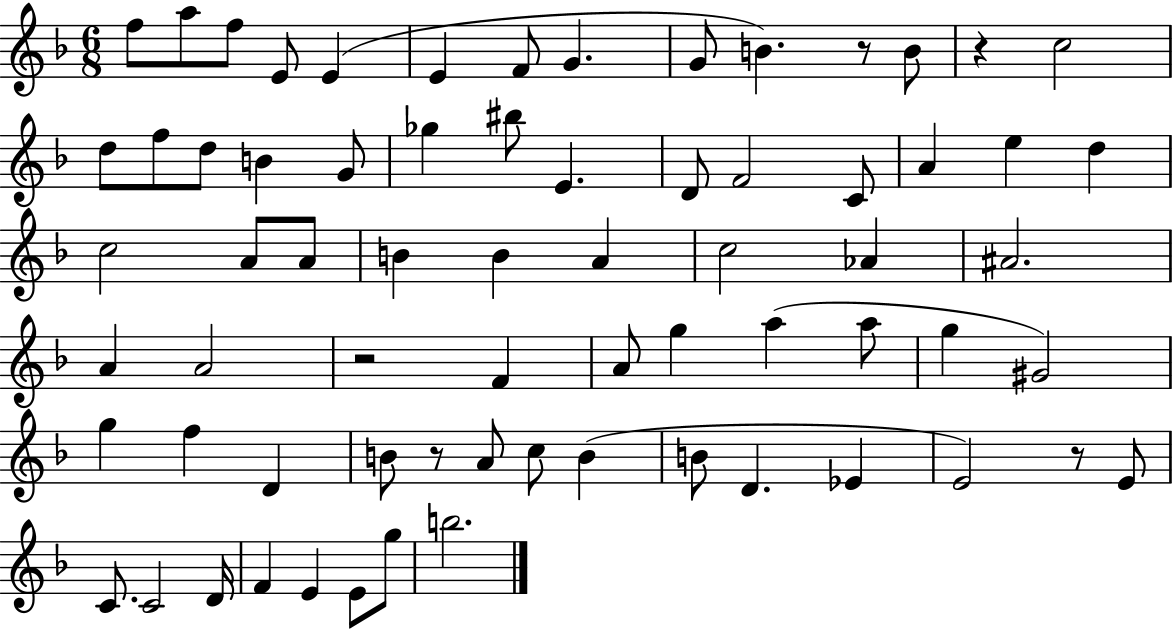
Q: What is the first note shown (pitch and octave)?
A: F5